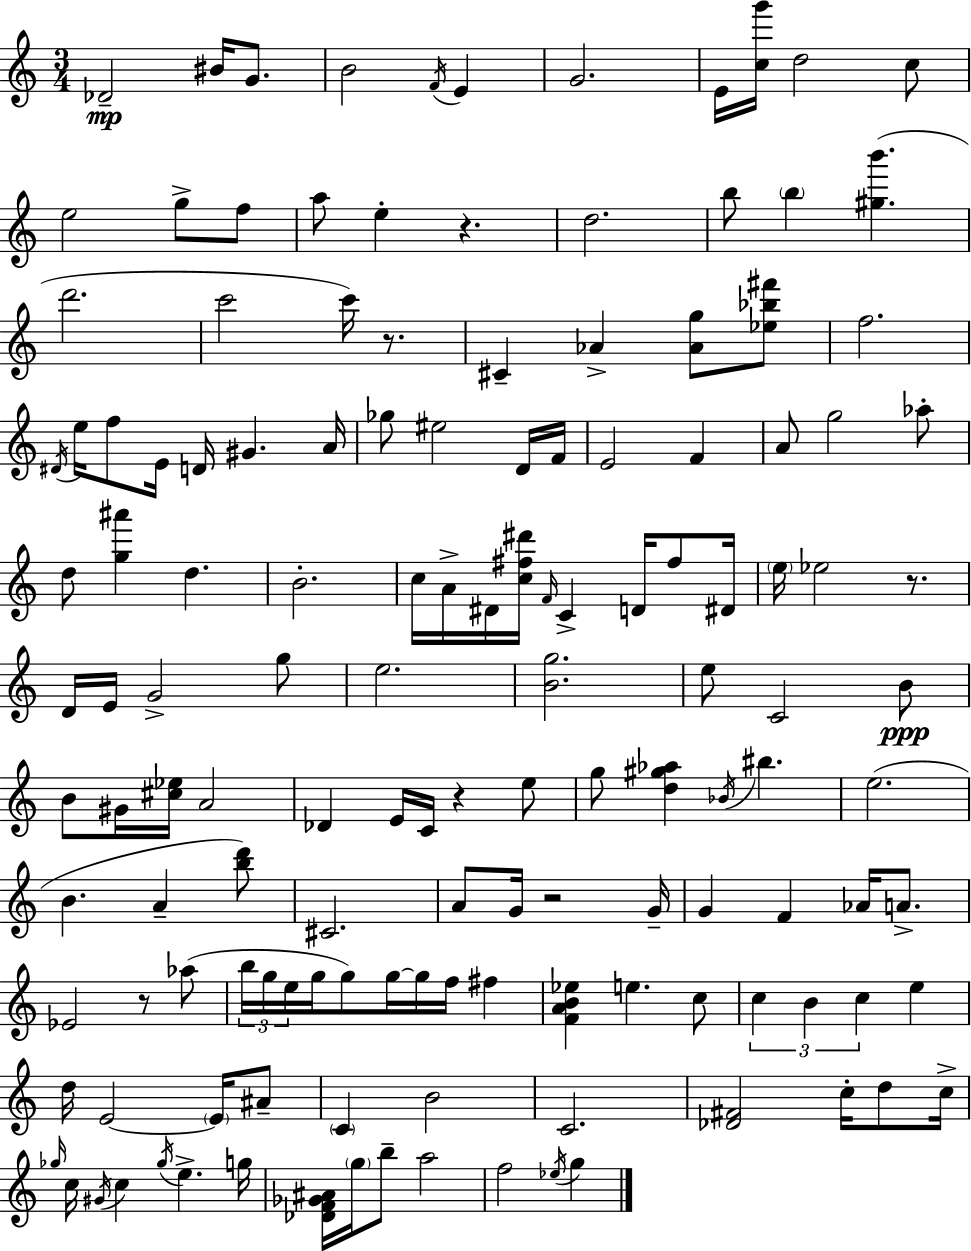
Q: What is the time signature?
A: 3/4